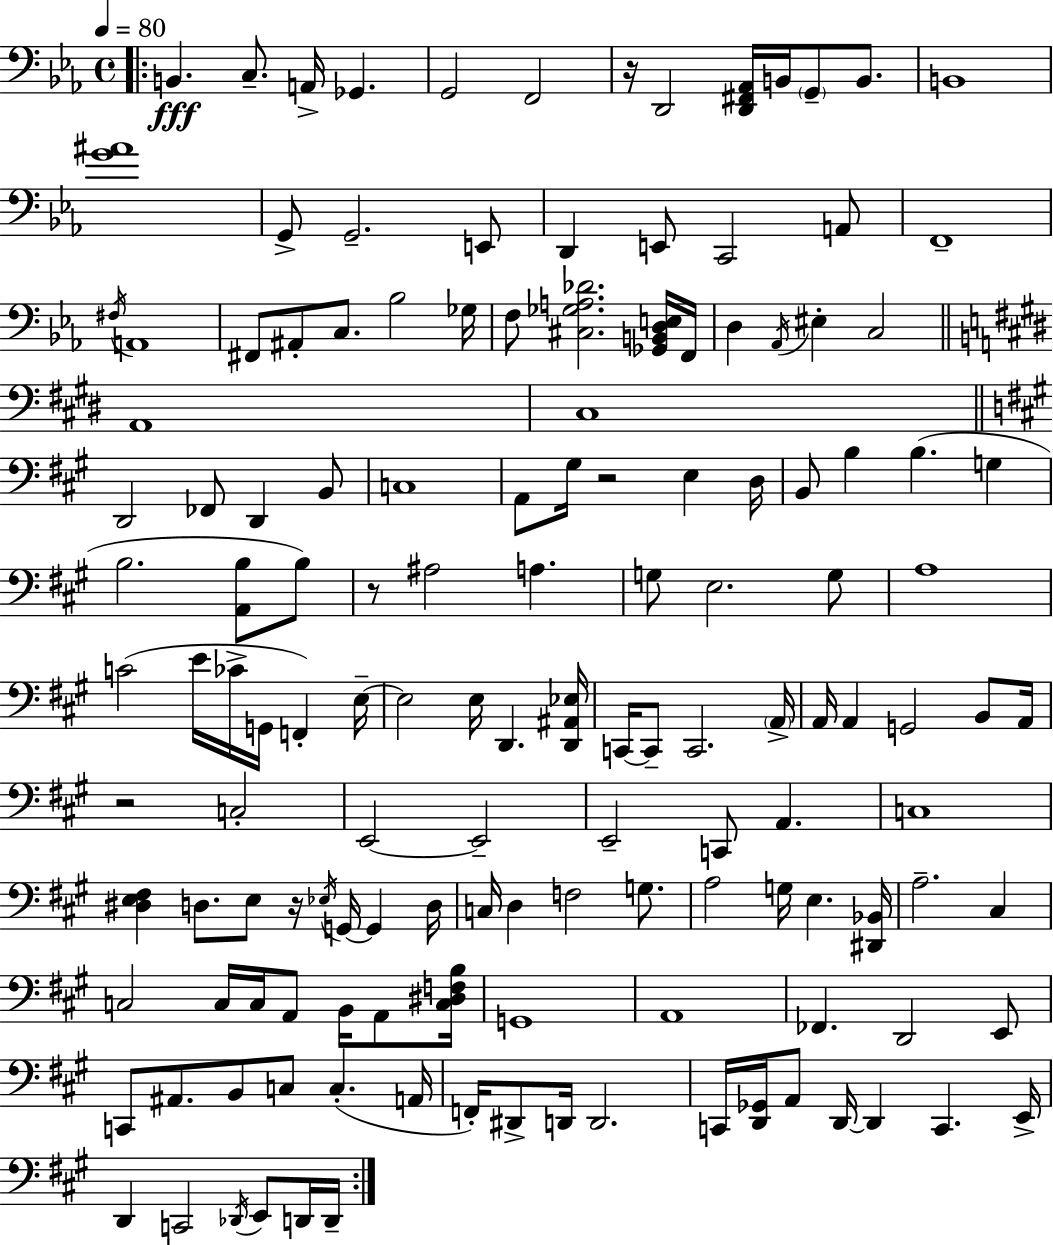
{
  \clef bass
  \time 4/4
  \defaultTimeSignature
  \key ees \major
  \tempo 4 = 80
  \repeat volta 2 { \bar ".|:" b,4.\fff c8.-- a,16-> ges,4. | g,2 f,2 | r16 d,2 <d, fis, aes,>16 b,16 \parenthesize g,8-- b,8. | b,1 | \break <g' ais'>1 | g,8-> g,2.-- e,8 | d,4 e,8 c,2 a,8 | f,1-- | \break \acciaccatura { fis16 } a,1 | fis,8 ais,8-. c8. bes2 ges16 | f8 <cis ges a des'>2. <ges, b, d e>16 f,16 | d4 \acciaccatura { aes,16 } eis4-. c2 | \break \bar "||" \break \key e \major a,1 | cis1 | \bar "||" \break \key a \major d,2 fes,8 d,4 b,8 | c1 | a,8 gis16 r2 e4 d16 | b,8 b4 b4.( g4 | \break b2. <a, b>8 b8) | r8 ais2 a4. | g8 e2. g8 | a1 | \break c'2( e'16 ces'16-> g,16 f,4-.) e16--~ | e2 e16 d,4. <d, ais, ees>16 | c,16~ c,8-- c,2. \parenthesize a,16-> | a,16 a,4 g,2 b,8 a,16 | \break r2 c2-. | e,2~ e,2-- | e,2-- c,8 a,4. | c1 | \break <dis e fis>4 d8. e8 r16 \acciaccatura { ees16 } g,16~ g,4 d16 | c16 d4 f2 g8. | a2 g16 e4. <dis, bes,>16 | a2.-- cis4 | \break c2 c16 c16 a,8 b,16 a,8 <c dis f b>16 | g,1 | a,1 | fes,4. d,2 e,8 | \break c,8 ais,8. b,8 c8 c4.-.( a,16 | f,16-.) dis,8-> d,16 d,2. | c,16 <d, ges,>16 a,8 d,16~ d,4 c,4. e,16-> | d,4 c,2 \acciaccatura { des,16 } e,8 d,16 d,16-- | \break }
}